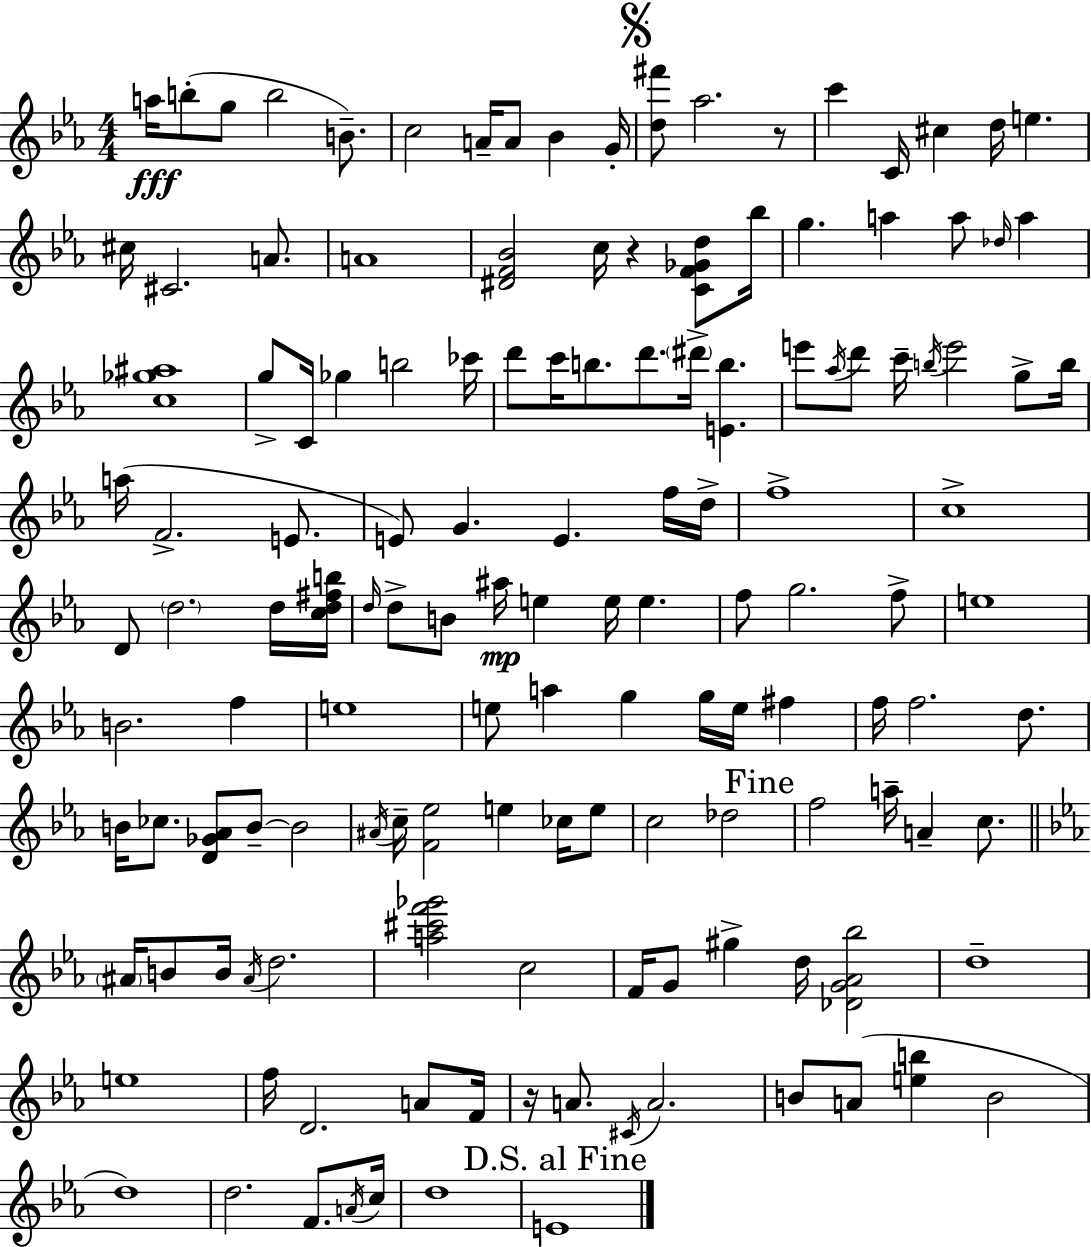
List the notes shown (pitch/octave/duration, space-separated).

A5/s B5/e G5/e B5/h B4/e. C5/h A4/s A4/e Bb4/q G4/s [D5,F#6]/e Ab5/h. R/e C6/q C4/s C#5/q D5/s E5/q. C#5/s C#4/h. A4/e. A4/w [D#4,F4,Bb4]/h C5/s R/q [C4,F4,Gb4,D5]/e Bb5/s G5/q. A5/q A5/e {Db5/s} A5/q [C5,Gb5,A#5]/w G5/e C4/s Gb5/q B5/h Cb6/s D6/e C6/s B5/e. D6/e. D#6/s [E4,B5]/q. E6/e {Ab5/s} D6/e C6/s {B5/s} E6/h G5/e B5/s A5/s F4/h. E4/e. E4/e G4/q. E4/q. F5/s D5/s F5/w C5/w D4/e D5/h. D5/s [C5,D5,F#5,B5]/s {D5/s} D5/e B4/e A#5/s E5/q E5/s E5/q. F5/e G5/h. F5/e E5/w B4/h. F5/q E5/w E5/e A5/q G5/q G5/s E5/s F#5/q F5/s F5/h. D5/e. B4/s Cb5/e. [D4,Gb4,Ab4]/e B4/e B4/h {A#4/s} C5/s [F4,Eb5]/h E5/q Cb5/s E5/e C5/h Db5/h F5/h A5/s A4/q C5/e. A#4/s B4/e B4/s {A#4/s} D5/h. [A5,C#6,F6,Gb6]/h C5/h F4/s G4/e G#5/q D5/s [Db4,G4,Ab4,Bb5]/h D5/w E5/w F5/s D4/h. A4/e F4/s R/s A4/e. {C#4/s} A4/h. B4/e A4/e [E5,B5]/q B4/h D5/w D5/h. F4/e. {A4/s} C5/s D5/w E4/w